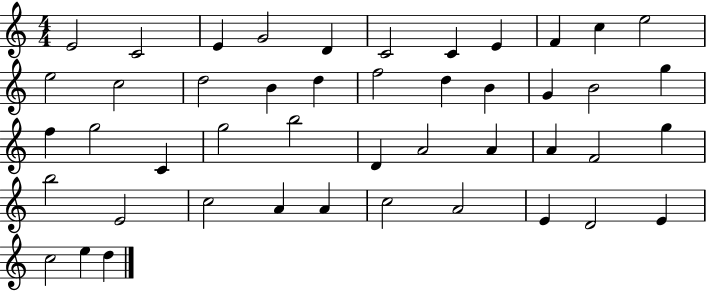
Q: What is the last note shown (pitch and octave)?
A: D5